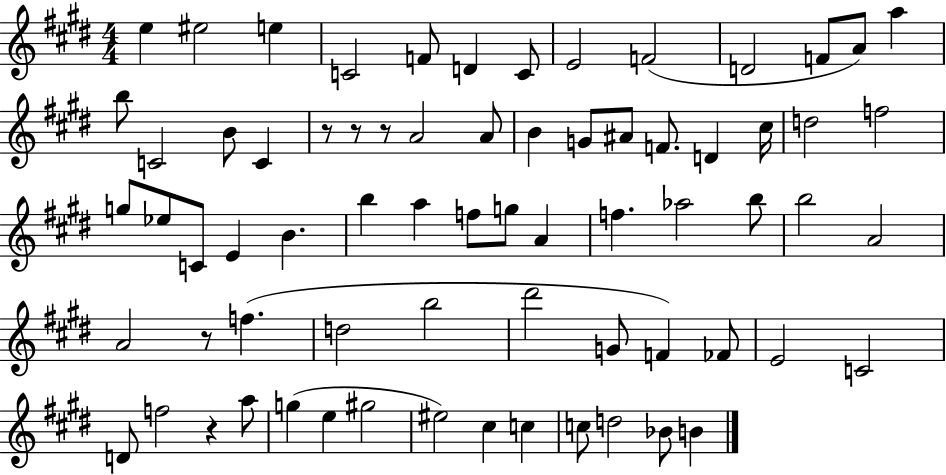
X:1
T:
M:4/4
L:1/8
K:E
e2 ^e4 =e2 | =C4 =F =D2 =C | E4 (=F4 | =D4 =F A) a2 |
b =C4 B =C2 | z z z A4 A | B2 =G ^A =F3/2 =D2 c/2 | =d4 =f4 |
=g _e =C =E2 B3 | b2 a2 =f =g A2 | =f3 _a4 b | b4 A4 |
A4 z (=f3 | =d4 b4 | d'4 =G =F2) _F | E4 =C4 |
=D =f4 z2 a | (=g2 e2 ^g4 | ^e4) c2 =c2 | =c =d4 _B =B2 |]